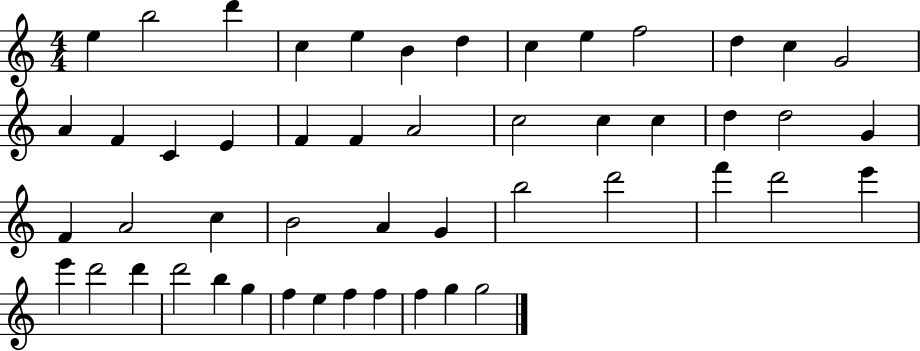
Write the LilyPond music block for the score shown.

{
  \clef treble
  \numericTimeSignature
  \time 4/4
  \key c \major
  e''4 b''2 d'''4 | c''4 e''4 b'4 d''4 | c''4 e''4 f''2 | d''4 c''4 g'2 | \break a'4 f'4 c'4 e'4 | f'4 f'4 a'2 | c''2 c''4 c''4 | d''4 d''2 g'4 | \break f'4 a'2 c''4 | b'2 a'4 g'4 | b''2 d'''2 | f'''4 d'''2 e'''4 | \break e'''4 d'''2 d'''4 | d'''2 b''4 g''4 | f''4 e''4 f''4 f''4 | f''4 g''4 g''2 | \break \bar "|."
}